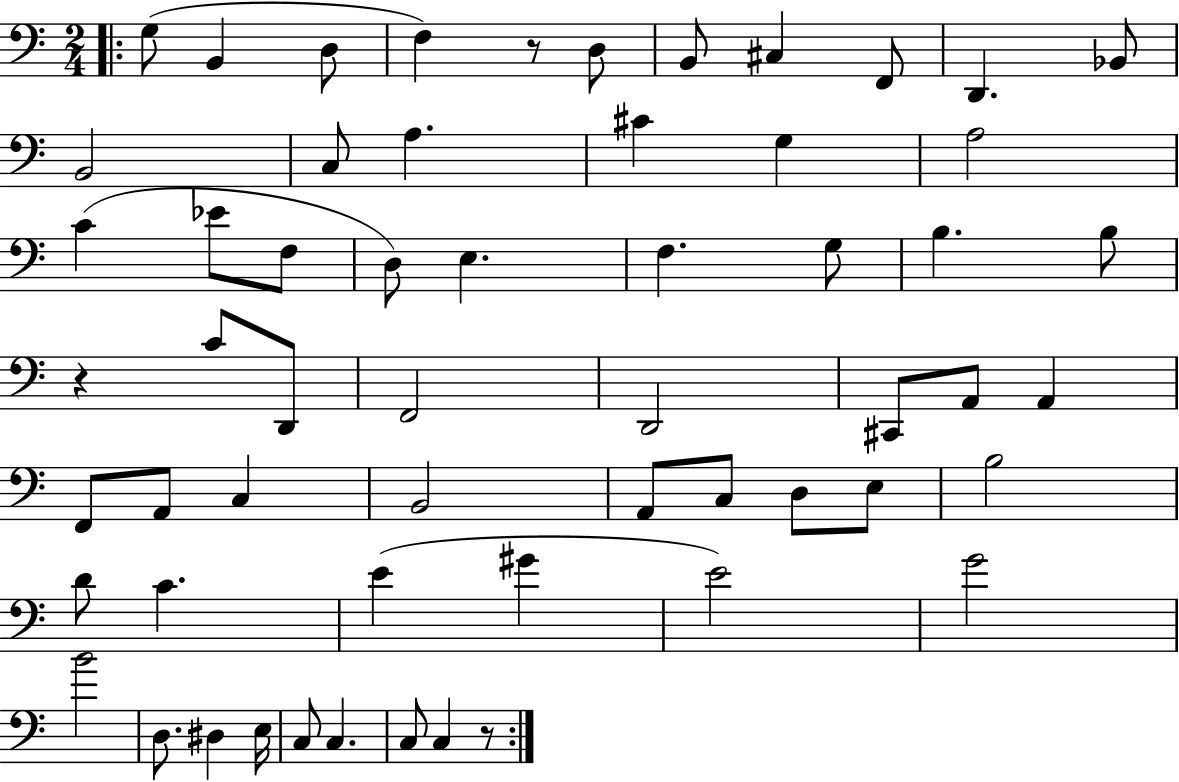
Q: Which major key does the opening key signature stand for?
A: C major